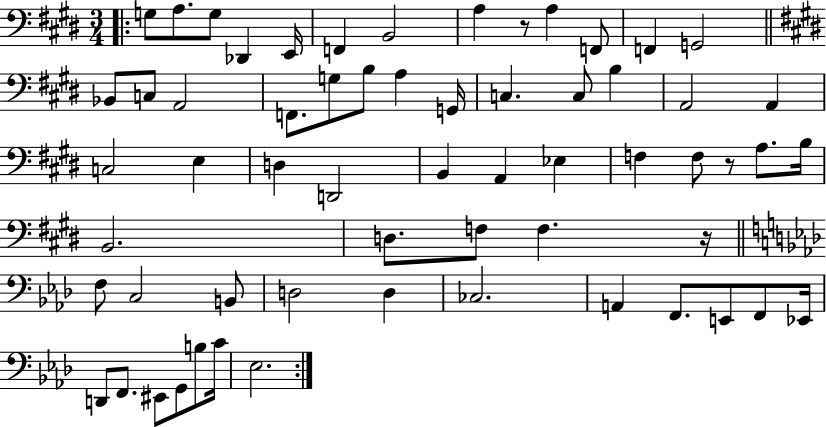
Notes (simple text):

G3/e A3/e. G3/e Db2/q E2/s F2/q B2/h A3/q R/e A3/q F2/e F2/q G2/h Bb2/e C3/e A2/h F2/e. G3/e B3/e A3/q G2/s C3/q. C3/e B3/q A2/h A2/q C3/h E3/q D3/q D2/h B2/q A2/q Eb3/q F3/q F3/e R/e A3/e. B3/s B2/h. D3/e. F3/e F3/q. R/s F3/e C3/h B2/e D3/h D3/q Cb3/h. A2/q F2/e. E2/e F2/e Eb2/s D2/e F2/e. E#2/e G2/e B3/e C4/s Eb3/h.